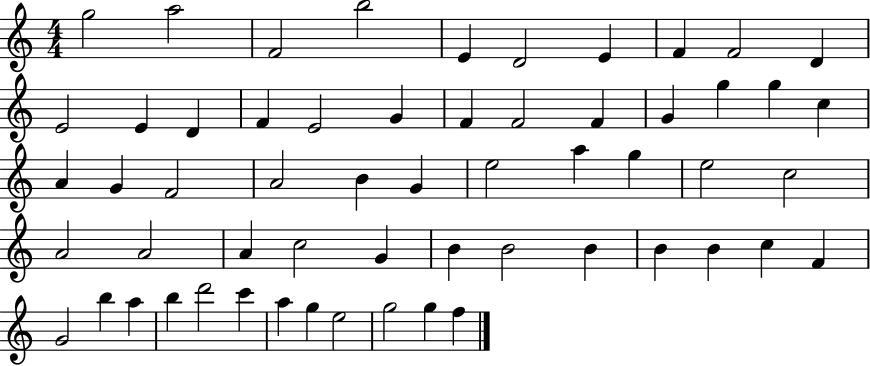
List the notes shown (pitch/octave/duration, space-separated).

G5/h A5/h F4/h B5/h E4/q D4/h E4/q F4/q F4/h D4/q E4/h E4/q D4/q F4/q E4/h G4/q F4/q F4/h F4/q G4/q G5/q G5/q C5/q A4/q G4/q F4/h A4/h B4/q G4/q E5/h A5/q G5/q E5/h C5/h A4/h A4/h A4/q C5/h G4/q B4/q B4/h B4/q B4/q B4/q C5/q F4/q G4/h B5/q A5/q B5/q D6/h C6/q A5/q G5/q E5/h G5/h G5/q F5/q